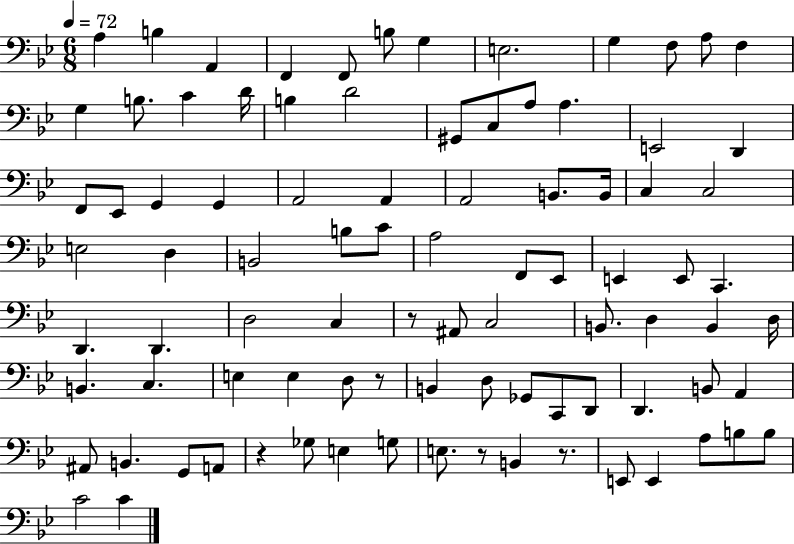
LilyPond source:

{
  \clef bass
  \numericTimeSignature
  \time 6/8
  \key bes \major
  \tempo 4 = 72
  a4 b4 a,4 | f,4 f,8 b8 g4 | e2. | g4 f8 a8 f4 | \break g4 b8. c'4 d'16 | b4 d'2 | gis,8 c8 a8 a4. | e,2 d,4 | \break f,8 ees,8 g,4 g,4 | a,2 a,4 | a,2 b,8. b,16 | c4 c2 | \break e2 d4 | b,2 b8 c'8 | a2 f,8 ees,8 | e,4 e,8 c,4. | \break d,4. d,4. | d2 c4 | r8 ais,8 c2 | b,8. d4 b,4 d16 | \break b,4. c4. | e4 e4 d8 r8 | b,4 d8 ges,8 c,8 d,8 | d,4. b,8 a,4 | \break ais,8 b,4. g,8 a,8 | r4 ges8 e4 g8 | e8. r8 b,4 r8. | e,8 e,4 a8 b8 b8 | \break c'2 c'4 | \bar "|."
}